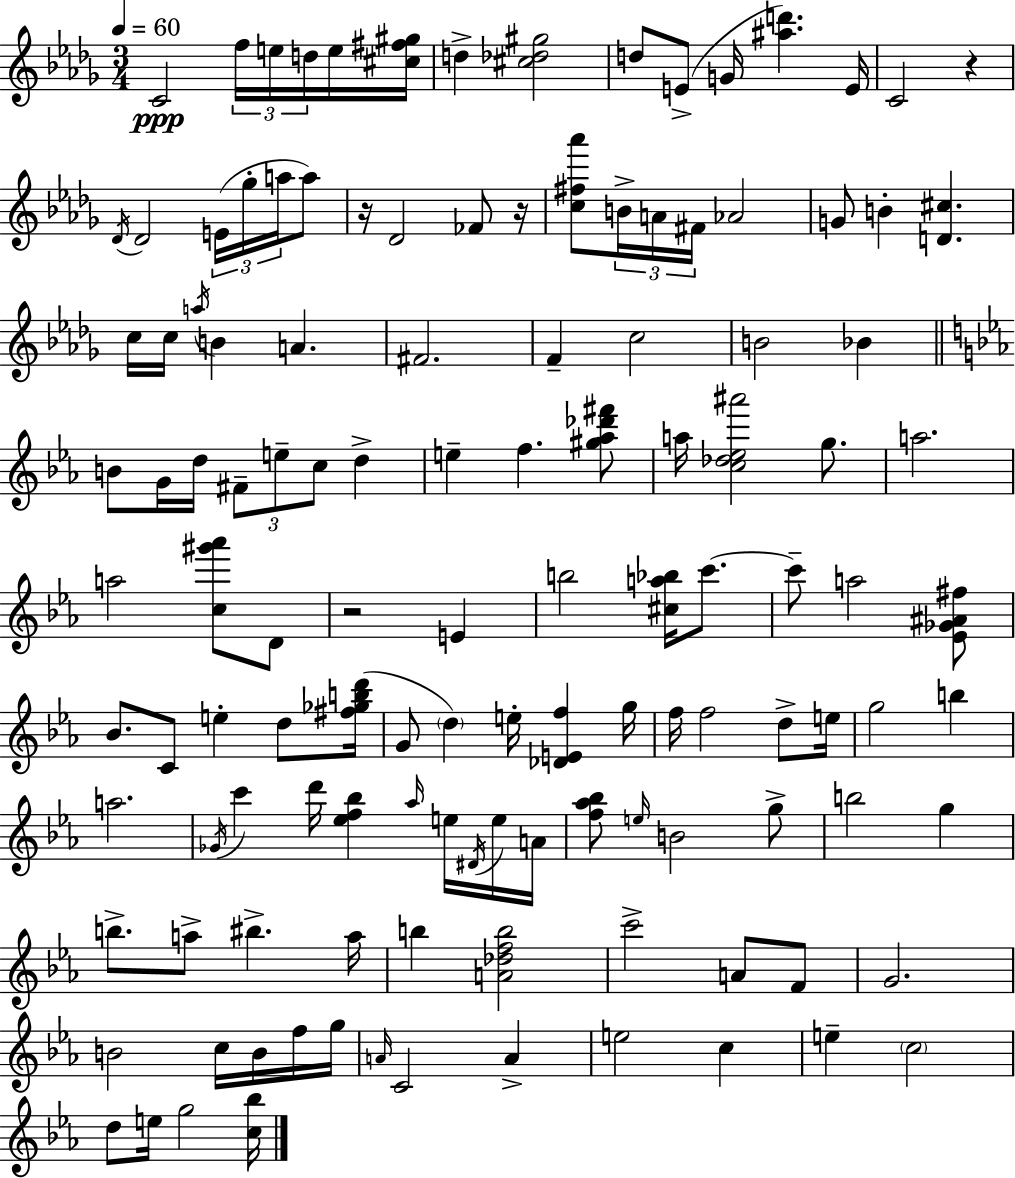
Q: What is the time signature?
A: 3/4